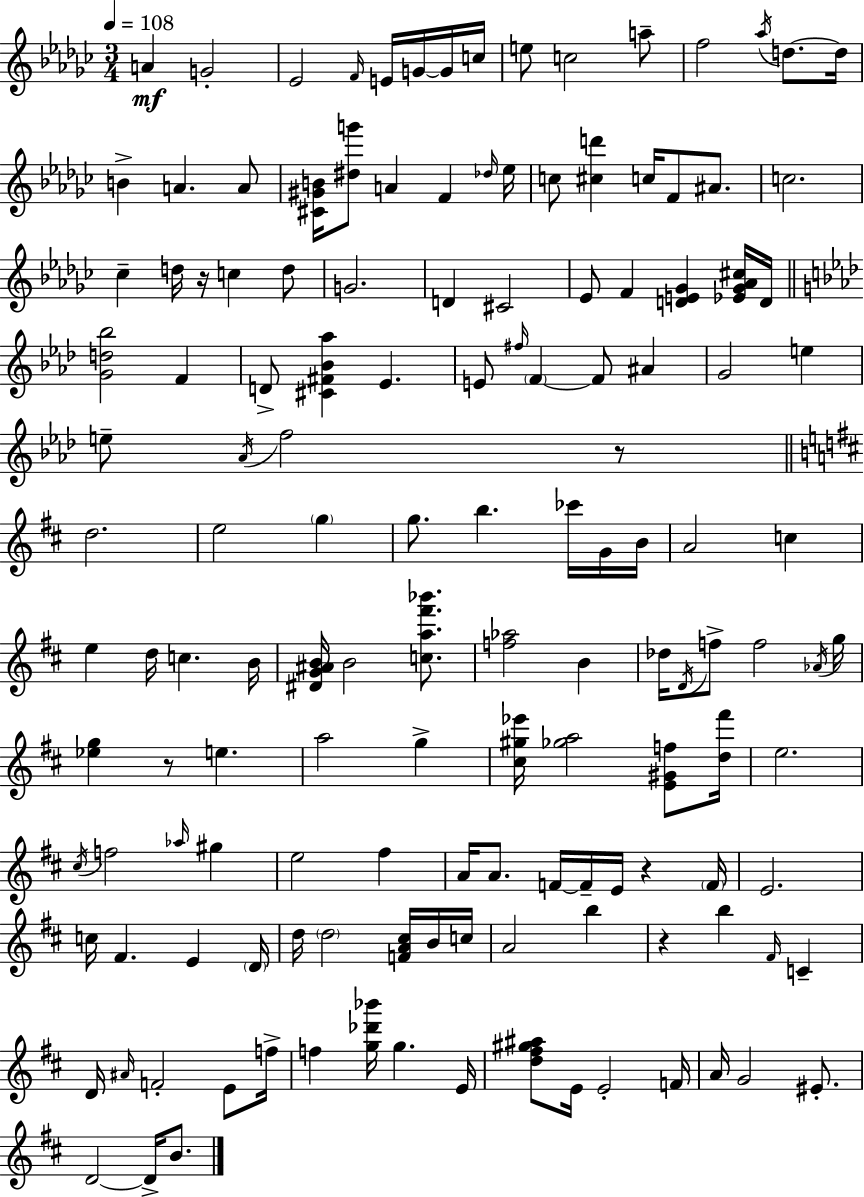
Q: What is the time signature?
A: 3/4